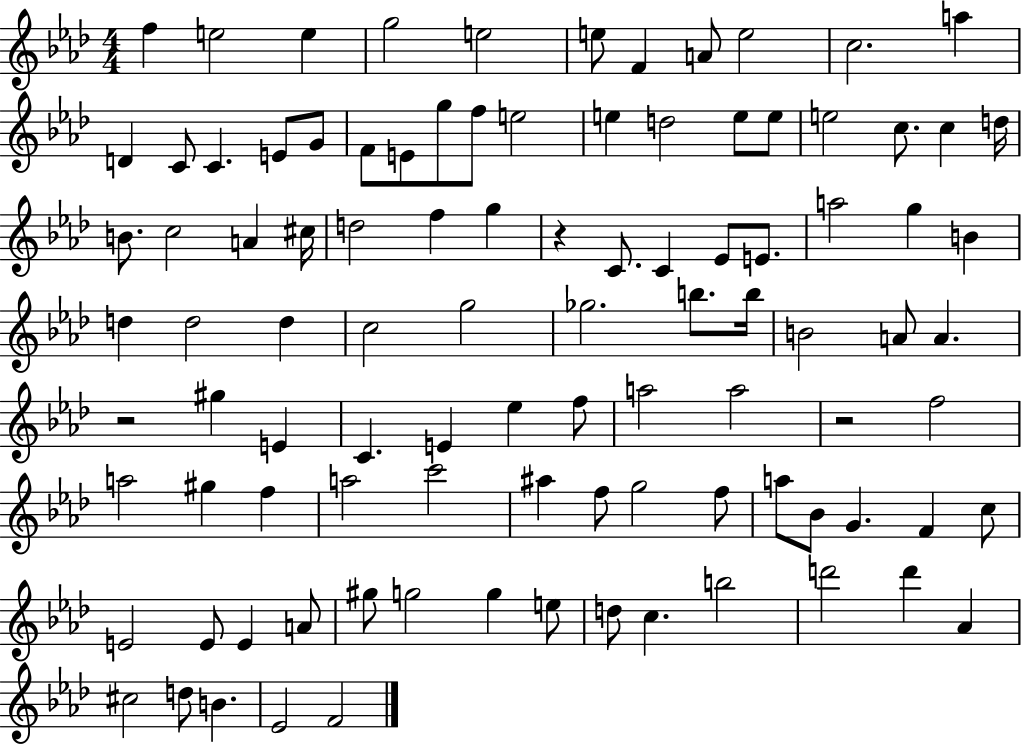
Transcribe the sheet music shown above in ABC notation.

X:1
T:
M:4/4
L:1/8
K:Ab
f2 =e4 =e2 | g4 =e4 | =e F2 =A =e4 | c6 =a2 |
=D2 C C3 =E G | F =E g f =e4 | =e2 =d4 =e =e | =e4 c3/2 c2 =d/2 |
=B3/2 c4 =A2 ^c/2 | =d4 f2 g2 | z2 C3/2 C2 E =E3/2 | =a4 g2 =B2 |
=d2 =d4 =d2 | c4 g4 | _g6 =b3/2 =b/2 | =B4 =A =A3 |
z4 ^g2 =E2 | C3 =E2 _e2 f | =a4 =a4 | z4 f4 |
=a4 ^g2 f2 | =a4 c'4 | ^a2 f g4 f | =a B G3 F2 c |
=E4 =E =E2 =A | ^g =g4 =g2 =e | =d c3 =b4 | =d'4 =d'2 A2 |
^c4 =d =B3 | E4 F4 |]